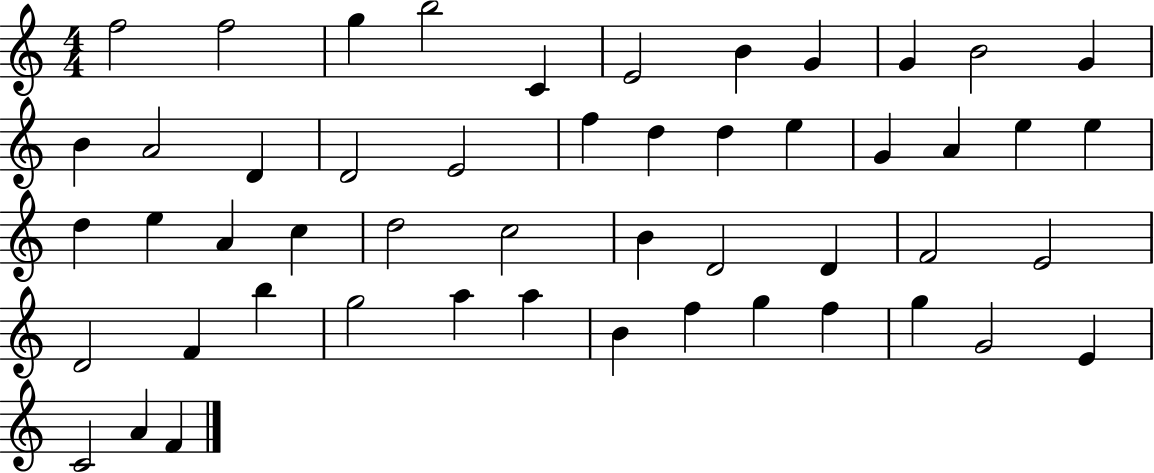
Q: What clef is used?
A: treble